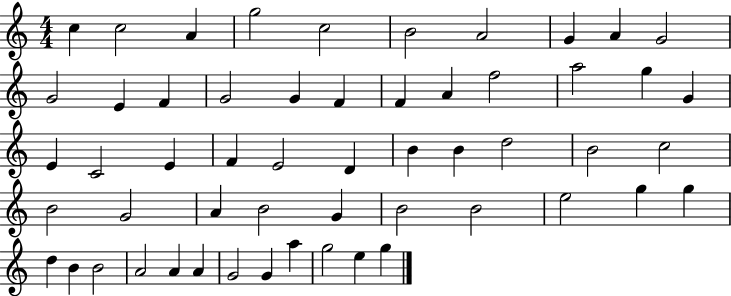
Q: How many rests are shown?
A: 0